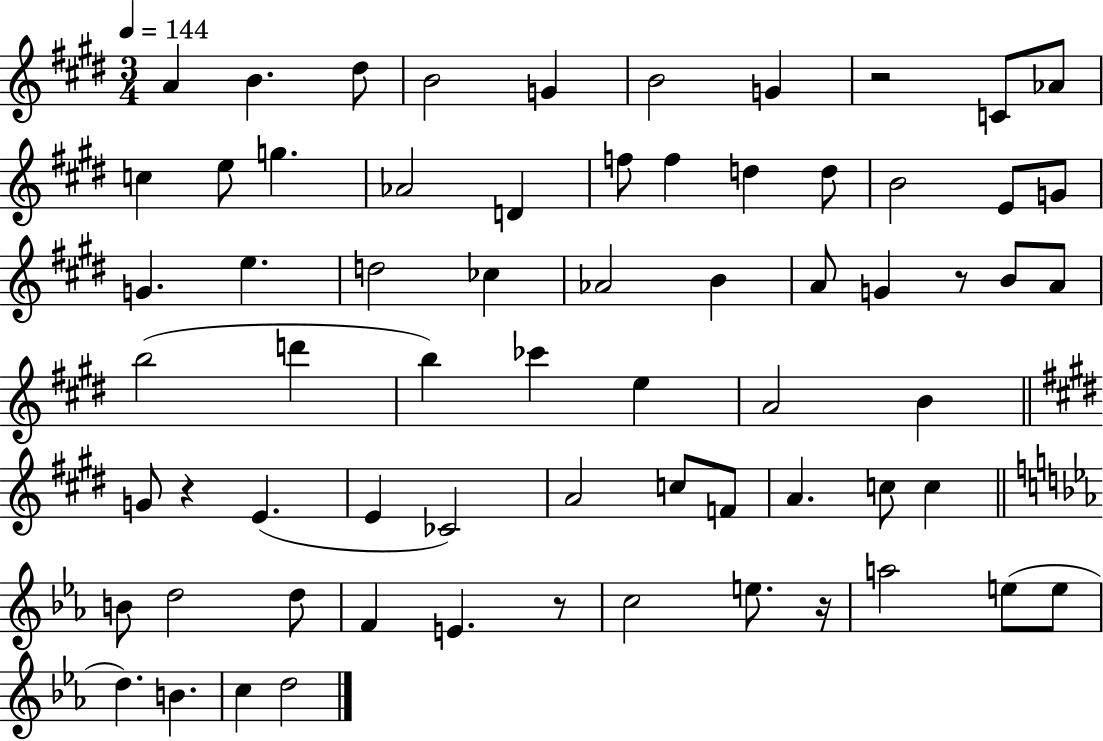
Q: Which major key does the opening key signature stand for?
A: E major